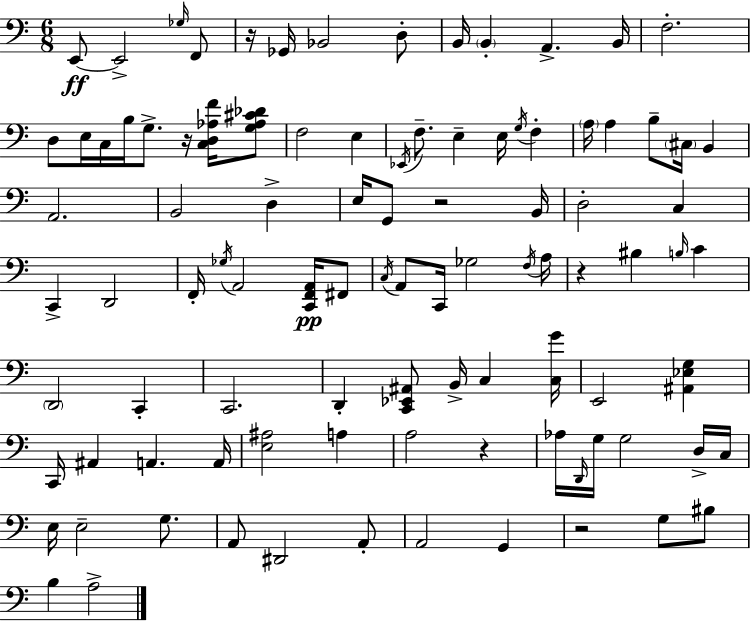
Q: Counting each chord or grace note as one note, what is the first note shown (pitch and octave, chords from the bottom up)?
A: E2